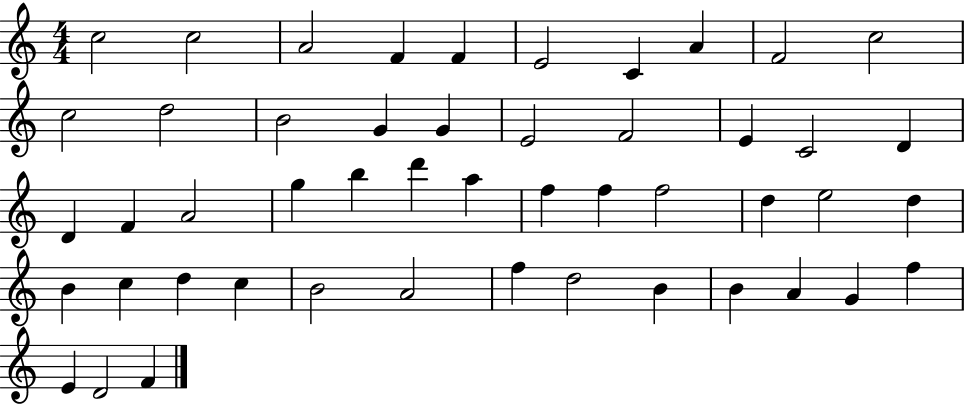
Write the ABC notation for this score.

X:1
T:
M:4/4
L:1/8
K:C
c4 c4 | A4 F2 F2 | E4 C2 A2 | F4 c4 |
c4 d4 | B4 G2 G2 | E4 F4 | E2 C4 D2 |
D2 F2 A4 | g2 b2 d'2 a2 | f2 f2 f4 | d2 e4 d2 |
B2 c2 d2 c2 | B4 A4 | f2 d4 B2 | B2 A2 G2 f2 |
E2 D4 F2 |]